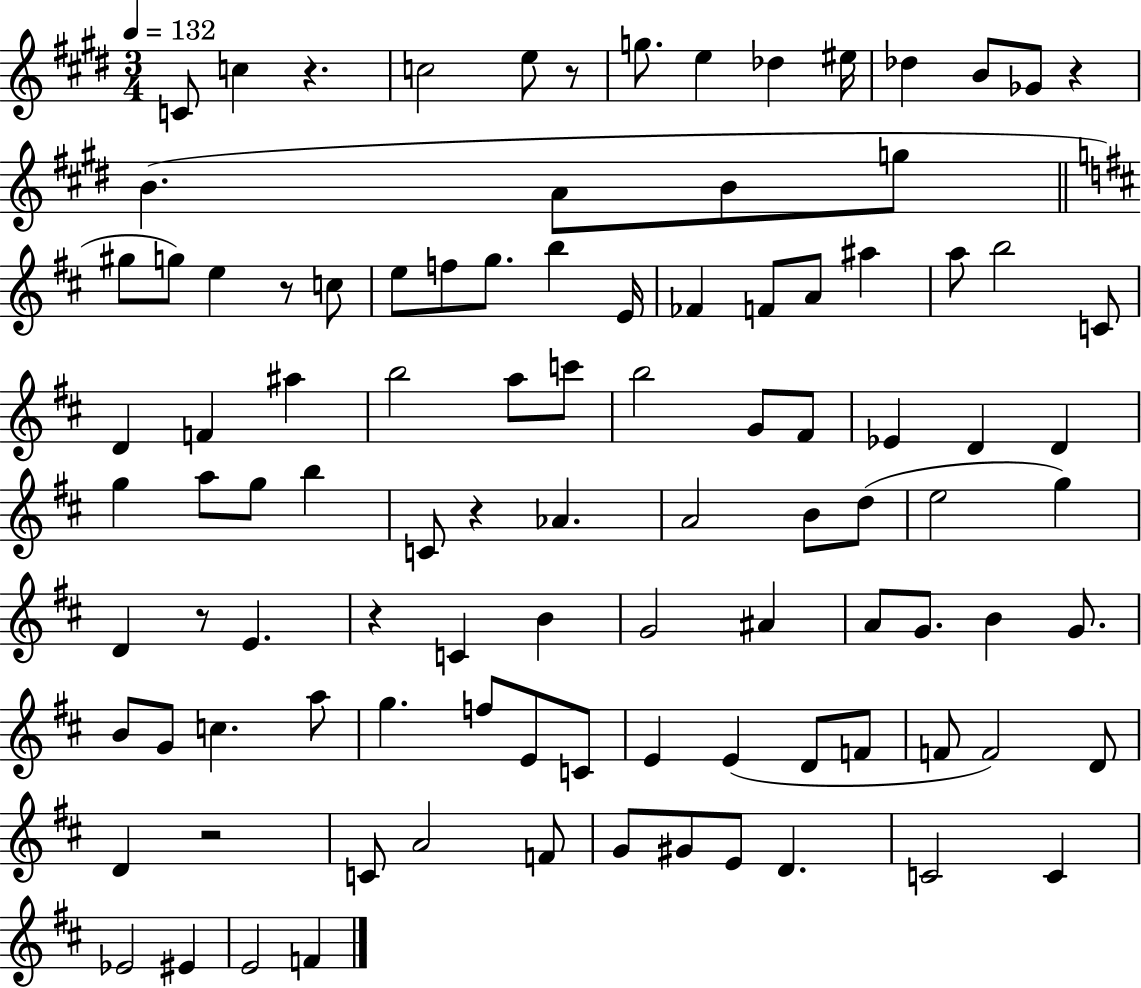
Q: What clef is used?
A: treble